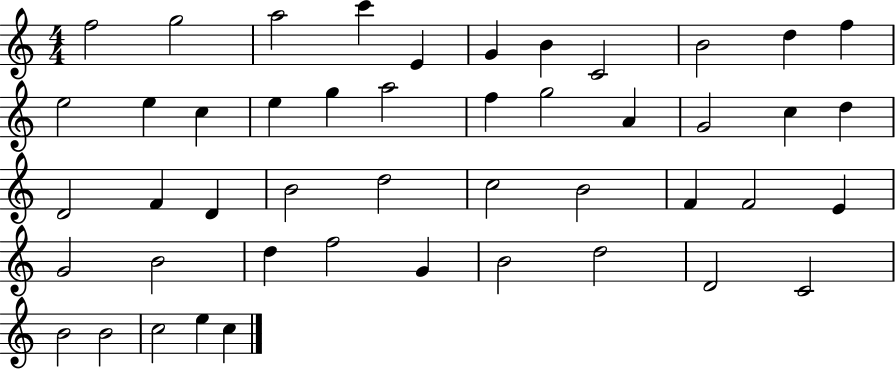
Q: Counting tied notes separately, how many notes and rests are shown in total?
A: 47